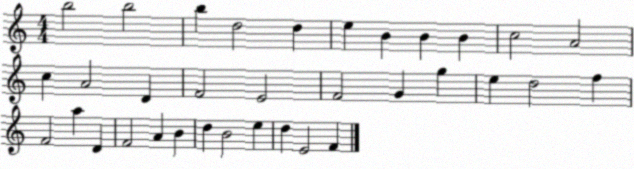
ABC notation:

X:1
T:
M:4/4
L:1/8
K:C
b4 b4 | b2 d4 d2 | e2 B2 B2 B2 | c4 A4 |
c2 A4 D2 | F4 E4 | F4 G2 g2 | e2 d4 f2 |
F4 a2 D2 | F4 A2 B2 | d2 B4 e2 | d2 E4 F2 |]